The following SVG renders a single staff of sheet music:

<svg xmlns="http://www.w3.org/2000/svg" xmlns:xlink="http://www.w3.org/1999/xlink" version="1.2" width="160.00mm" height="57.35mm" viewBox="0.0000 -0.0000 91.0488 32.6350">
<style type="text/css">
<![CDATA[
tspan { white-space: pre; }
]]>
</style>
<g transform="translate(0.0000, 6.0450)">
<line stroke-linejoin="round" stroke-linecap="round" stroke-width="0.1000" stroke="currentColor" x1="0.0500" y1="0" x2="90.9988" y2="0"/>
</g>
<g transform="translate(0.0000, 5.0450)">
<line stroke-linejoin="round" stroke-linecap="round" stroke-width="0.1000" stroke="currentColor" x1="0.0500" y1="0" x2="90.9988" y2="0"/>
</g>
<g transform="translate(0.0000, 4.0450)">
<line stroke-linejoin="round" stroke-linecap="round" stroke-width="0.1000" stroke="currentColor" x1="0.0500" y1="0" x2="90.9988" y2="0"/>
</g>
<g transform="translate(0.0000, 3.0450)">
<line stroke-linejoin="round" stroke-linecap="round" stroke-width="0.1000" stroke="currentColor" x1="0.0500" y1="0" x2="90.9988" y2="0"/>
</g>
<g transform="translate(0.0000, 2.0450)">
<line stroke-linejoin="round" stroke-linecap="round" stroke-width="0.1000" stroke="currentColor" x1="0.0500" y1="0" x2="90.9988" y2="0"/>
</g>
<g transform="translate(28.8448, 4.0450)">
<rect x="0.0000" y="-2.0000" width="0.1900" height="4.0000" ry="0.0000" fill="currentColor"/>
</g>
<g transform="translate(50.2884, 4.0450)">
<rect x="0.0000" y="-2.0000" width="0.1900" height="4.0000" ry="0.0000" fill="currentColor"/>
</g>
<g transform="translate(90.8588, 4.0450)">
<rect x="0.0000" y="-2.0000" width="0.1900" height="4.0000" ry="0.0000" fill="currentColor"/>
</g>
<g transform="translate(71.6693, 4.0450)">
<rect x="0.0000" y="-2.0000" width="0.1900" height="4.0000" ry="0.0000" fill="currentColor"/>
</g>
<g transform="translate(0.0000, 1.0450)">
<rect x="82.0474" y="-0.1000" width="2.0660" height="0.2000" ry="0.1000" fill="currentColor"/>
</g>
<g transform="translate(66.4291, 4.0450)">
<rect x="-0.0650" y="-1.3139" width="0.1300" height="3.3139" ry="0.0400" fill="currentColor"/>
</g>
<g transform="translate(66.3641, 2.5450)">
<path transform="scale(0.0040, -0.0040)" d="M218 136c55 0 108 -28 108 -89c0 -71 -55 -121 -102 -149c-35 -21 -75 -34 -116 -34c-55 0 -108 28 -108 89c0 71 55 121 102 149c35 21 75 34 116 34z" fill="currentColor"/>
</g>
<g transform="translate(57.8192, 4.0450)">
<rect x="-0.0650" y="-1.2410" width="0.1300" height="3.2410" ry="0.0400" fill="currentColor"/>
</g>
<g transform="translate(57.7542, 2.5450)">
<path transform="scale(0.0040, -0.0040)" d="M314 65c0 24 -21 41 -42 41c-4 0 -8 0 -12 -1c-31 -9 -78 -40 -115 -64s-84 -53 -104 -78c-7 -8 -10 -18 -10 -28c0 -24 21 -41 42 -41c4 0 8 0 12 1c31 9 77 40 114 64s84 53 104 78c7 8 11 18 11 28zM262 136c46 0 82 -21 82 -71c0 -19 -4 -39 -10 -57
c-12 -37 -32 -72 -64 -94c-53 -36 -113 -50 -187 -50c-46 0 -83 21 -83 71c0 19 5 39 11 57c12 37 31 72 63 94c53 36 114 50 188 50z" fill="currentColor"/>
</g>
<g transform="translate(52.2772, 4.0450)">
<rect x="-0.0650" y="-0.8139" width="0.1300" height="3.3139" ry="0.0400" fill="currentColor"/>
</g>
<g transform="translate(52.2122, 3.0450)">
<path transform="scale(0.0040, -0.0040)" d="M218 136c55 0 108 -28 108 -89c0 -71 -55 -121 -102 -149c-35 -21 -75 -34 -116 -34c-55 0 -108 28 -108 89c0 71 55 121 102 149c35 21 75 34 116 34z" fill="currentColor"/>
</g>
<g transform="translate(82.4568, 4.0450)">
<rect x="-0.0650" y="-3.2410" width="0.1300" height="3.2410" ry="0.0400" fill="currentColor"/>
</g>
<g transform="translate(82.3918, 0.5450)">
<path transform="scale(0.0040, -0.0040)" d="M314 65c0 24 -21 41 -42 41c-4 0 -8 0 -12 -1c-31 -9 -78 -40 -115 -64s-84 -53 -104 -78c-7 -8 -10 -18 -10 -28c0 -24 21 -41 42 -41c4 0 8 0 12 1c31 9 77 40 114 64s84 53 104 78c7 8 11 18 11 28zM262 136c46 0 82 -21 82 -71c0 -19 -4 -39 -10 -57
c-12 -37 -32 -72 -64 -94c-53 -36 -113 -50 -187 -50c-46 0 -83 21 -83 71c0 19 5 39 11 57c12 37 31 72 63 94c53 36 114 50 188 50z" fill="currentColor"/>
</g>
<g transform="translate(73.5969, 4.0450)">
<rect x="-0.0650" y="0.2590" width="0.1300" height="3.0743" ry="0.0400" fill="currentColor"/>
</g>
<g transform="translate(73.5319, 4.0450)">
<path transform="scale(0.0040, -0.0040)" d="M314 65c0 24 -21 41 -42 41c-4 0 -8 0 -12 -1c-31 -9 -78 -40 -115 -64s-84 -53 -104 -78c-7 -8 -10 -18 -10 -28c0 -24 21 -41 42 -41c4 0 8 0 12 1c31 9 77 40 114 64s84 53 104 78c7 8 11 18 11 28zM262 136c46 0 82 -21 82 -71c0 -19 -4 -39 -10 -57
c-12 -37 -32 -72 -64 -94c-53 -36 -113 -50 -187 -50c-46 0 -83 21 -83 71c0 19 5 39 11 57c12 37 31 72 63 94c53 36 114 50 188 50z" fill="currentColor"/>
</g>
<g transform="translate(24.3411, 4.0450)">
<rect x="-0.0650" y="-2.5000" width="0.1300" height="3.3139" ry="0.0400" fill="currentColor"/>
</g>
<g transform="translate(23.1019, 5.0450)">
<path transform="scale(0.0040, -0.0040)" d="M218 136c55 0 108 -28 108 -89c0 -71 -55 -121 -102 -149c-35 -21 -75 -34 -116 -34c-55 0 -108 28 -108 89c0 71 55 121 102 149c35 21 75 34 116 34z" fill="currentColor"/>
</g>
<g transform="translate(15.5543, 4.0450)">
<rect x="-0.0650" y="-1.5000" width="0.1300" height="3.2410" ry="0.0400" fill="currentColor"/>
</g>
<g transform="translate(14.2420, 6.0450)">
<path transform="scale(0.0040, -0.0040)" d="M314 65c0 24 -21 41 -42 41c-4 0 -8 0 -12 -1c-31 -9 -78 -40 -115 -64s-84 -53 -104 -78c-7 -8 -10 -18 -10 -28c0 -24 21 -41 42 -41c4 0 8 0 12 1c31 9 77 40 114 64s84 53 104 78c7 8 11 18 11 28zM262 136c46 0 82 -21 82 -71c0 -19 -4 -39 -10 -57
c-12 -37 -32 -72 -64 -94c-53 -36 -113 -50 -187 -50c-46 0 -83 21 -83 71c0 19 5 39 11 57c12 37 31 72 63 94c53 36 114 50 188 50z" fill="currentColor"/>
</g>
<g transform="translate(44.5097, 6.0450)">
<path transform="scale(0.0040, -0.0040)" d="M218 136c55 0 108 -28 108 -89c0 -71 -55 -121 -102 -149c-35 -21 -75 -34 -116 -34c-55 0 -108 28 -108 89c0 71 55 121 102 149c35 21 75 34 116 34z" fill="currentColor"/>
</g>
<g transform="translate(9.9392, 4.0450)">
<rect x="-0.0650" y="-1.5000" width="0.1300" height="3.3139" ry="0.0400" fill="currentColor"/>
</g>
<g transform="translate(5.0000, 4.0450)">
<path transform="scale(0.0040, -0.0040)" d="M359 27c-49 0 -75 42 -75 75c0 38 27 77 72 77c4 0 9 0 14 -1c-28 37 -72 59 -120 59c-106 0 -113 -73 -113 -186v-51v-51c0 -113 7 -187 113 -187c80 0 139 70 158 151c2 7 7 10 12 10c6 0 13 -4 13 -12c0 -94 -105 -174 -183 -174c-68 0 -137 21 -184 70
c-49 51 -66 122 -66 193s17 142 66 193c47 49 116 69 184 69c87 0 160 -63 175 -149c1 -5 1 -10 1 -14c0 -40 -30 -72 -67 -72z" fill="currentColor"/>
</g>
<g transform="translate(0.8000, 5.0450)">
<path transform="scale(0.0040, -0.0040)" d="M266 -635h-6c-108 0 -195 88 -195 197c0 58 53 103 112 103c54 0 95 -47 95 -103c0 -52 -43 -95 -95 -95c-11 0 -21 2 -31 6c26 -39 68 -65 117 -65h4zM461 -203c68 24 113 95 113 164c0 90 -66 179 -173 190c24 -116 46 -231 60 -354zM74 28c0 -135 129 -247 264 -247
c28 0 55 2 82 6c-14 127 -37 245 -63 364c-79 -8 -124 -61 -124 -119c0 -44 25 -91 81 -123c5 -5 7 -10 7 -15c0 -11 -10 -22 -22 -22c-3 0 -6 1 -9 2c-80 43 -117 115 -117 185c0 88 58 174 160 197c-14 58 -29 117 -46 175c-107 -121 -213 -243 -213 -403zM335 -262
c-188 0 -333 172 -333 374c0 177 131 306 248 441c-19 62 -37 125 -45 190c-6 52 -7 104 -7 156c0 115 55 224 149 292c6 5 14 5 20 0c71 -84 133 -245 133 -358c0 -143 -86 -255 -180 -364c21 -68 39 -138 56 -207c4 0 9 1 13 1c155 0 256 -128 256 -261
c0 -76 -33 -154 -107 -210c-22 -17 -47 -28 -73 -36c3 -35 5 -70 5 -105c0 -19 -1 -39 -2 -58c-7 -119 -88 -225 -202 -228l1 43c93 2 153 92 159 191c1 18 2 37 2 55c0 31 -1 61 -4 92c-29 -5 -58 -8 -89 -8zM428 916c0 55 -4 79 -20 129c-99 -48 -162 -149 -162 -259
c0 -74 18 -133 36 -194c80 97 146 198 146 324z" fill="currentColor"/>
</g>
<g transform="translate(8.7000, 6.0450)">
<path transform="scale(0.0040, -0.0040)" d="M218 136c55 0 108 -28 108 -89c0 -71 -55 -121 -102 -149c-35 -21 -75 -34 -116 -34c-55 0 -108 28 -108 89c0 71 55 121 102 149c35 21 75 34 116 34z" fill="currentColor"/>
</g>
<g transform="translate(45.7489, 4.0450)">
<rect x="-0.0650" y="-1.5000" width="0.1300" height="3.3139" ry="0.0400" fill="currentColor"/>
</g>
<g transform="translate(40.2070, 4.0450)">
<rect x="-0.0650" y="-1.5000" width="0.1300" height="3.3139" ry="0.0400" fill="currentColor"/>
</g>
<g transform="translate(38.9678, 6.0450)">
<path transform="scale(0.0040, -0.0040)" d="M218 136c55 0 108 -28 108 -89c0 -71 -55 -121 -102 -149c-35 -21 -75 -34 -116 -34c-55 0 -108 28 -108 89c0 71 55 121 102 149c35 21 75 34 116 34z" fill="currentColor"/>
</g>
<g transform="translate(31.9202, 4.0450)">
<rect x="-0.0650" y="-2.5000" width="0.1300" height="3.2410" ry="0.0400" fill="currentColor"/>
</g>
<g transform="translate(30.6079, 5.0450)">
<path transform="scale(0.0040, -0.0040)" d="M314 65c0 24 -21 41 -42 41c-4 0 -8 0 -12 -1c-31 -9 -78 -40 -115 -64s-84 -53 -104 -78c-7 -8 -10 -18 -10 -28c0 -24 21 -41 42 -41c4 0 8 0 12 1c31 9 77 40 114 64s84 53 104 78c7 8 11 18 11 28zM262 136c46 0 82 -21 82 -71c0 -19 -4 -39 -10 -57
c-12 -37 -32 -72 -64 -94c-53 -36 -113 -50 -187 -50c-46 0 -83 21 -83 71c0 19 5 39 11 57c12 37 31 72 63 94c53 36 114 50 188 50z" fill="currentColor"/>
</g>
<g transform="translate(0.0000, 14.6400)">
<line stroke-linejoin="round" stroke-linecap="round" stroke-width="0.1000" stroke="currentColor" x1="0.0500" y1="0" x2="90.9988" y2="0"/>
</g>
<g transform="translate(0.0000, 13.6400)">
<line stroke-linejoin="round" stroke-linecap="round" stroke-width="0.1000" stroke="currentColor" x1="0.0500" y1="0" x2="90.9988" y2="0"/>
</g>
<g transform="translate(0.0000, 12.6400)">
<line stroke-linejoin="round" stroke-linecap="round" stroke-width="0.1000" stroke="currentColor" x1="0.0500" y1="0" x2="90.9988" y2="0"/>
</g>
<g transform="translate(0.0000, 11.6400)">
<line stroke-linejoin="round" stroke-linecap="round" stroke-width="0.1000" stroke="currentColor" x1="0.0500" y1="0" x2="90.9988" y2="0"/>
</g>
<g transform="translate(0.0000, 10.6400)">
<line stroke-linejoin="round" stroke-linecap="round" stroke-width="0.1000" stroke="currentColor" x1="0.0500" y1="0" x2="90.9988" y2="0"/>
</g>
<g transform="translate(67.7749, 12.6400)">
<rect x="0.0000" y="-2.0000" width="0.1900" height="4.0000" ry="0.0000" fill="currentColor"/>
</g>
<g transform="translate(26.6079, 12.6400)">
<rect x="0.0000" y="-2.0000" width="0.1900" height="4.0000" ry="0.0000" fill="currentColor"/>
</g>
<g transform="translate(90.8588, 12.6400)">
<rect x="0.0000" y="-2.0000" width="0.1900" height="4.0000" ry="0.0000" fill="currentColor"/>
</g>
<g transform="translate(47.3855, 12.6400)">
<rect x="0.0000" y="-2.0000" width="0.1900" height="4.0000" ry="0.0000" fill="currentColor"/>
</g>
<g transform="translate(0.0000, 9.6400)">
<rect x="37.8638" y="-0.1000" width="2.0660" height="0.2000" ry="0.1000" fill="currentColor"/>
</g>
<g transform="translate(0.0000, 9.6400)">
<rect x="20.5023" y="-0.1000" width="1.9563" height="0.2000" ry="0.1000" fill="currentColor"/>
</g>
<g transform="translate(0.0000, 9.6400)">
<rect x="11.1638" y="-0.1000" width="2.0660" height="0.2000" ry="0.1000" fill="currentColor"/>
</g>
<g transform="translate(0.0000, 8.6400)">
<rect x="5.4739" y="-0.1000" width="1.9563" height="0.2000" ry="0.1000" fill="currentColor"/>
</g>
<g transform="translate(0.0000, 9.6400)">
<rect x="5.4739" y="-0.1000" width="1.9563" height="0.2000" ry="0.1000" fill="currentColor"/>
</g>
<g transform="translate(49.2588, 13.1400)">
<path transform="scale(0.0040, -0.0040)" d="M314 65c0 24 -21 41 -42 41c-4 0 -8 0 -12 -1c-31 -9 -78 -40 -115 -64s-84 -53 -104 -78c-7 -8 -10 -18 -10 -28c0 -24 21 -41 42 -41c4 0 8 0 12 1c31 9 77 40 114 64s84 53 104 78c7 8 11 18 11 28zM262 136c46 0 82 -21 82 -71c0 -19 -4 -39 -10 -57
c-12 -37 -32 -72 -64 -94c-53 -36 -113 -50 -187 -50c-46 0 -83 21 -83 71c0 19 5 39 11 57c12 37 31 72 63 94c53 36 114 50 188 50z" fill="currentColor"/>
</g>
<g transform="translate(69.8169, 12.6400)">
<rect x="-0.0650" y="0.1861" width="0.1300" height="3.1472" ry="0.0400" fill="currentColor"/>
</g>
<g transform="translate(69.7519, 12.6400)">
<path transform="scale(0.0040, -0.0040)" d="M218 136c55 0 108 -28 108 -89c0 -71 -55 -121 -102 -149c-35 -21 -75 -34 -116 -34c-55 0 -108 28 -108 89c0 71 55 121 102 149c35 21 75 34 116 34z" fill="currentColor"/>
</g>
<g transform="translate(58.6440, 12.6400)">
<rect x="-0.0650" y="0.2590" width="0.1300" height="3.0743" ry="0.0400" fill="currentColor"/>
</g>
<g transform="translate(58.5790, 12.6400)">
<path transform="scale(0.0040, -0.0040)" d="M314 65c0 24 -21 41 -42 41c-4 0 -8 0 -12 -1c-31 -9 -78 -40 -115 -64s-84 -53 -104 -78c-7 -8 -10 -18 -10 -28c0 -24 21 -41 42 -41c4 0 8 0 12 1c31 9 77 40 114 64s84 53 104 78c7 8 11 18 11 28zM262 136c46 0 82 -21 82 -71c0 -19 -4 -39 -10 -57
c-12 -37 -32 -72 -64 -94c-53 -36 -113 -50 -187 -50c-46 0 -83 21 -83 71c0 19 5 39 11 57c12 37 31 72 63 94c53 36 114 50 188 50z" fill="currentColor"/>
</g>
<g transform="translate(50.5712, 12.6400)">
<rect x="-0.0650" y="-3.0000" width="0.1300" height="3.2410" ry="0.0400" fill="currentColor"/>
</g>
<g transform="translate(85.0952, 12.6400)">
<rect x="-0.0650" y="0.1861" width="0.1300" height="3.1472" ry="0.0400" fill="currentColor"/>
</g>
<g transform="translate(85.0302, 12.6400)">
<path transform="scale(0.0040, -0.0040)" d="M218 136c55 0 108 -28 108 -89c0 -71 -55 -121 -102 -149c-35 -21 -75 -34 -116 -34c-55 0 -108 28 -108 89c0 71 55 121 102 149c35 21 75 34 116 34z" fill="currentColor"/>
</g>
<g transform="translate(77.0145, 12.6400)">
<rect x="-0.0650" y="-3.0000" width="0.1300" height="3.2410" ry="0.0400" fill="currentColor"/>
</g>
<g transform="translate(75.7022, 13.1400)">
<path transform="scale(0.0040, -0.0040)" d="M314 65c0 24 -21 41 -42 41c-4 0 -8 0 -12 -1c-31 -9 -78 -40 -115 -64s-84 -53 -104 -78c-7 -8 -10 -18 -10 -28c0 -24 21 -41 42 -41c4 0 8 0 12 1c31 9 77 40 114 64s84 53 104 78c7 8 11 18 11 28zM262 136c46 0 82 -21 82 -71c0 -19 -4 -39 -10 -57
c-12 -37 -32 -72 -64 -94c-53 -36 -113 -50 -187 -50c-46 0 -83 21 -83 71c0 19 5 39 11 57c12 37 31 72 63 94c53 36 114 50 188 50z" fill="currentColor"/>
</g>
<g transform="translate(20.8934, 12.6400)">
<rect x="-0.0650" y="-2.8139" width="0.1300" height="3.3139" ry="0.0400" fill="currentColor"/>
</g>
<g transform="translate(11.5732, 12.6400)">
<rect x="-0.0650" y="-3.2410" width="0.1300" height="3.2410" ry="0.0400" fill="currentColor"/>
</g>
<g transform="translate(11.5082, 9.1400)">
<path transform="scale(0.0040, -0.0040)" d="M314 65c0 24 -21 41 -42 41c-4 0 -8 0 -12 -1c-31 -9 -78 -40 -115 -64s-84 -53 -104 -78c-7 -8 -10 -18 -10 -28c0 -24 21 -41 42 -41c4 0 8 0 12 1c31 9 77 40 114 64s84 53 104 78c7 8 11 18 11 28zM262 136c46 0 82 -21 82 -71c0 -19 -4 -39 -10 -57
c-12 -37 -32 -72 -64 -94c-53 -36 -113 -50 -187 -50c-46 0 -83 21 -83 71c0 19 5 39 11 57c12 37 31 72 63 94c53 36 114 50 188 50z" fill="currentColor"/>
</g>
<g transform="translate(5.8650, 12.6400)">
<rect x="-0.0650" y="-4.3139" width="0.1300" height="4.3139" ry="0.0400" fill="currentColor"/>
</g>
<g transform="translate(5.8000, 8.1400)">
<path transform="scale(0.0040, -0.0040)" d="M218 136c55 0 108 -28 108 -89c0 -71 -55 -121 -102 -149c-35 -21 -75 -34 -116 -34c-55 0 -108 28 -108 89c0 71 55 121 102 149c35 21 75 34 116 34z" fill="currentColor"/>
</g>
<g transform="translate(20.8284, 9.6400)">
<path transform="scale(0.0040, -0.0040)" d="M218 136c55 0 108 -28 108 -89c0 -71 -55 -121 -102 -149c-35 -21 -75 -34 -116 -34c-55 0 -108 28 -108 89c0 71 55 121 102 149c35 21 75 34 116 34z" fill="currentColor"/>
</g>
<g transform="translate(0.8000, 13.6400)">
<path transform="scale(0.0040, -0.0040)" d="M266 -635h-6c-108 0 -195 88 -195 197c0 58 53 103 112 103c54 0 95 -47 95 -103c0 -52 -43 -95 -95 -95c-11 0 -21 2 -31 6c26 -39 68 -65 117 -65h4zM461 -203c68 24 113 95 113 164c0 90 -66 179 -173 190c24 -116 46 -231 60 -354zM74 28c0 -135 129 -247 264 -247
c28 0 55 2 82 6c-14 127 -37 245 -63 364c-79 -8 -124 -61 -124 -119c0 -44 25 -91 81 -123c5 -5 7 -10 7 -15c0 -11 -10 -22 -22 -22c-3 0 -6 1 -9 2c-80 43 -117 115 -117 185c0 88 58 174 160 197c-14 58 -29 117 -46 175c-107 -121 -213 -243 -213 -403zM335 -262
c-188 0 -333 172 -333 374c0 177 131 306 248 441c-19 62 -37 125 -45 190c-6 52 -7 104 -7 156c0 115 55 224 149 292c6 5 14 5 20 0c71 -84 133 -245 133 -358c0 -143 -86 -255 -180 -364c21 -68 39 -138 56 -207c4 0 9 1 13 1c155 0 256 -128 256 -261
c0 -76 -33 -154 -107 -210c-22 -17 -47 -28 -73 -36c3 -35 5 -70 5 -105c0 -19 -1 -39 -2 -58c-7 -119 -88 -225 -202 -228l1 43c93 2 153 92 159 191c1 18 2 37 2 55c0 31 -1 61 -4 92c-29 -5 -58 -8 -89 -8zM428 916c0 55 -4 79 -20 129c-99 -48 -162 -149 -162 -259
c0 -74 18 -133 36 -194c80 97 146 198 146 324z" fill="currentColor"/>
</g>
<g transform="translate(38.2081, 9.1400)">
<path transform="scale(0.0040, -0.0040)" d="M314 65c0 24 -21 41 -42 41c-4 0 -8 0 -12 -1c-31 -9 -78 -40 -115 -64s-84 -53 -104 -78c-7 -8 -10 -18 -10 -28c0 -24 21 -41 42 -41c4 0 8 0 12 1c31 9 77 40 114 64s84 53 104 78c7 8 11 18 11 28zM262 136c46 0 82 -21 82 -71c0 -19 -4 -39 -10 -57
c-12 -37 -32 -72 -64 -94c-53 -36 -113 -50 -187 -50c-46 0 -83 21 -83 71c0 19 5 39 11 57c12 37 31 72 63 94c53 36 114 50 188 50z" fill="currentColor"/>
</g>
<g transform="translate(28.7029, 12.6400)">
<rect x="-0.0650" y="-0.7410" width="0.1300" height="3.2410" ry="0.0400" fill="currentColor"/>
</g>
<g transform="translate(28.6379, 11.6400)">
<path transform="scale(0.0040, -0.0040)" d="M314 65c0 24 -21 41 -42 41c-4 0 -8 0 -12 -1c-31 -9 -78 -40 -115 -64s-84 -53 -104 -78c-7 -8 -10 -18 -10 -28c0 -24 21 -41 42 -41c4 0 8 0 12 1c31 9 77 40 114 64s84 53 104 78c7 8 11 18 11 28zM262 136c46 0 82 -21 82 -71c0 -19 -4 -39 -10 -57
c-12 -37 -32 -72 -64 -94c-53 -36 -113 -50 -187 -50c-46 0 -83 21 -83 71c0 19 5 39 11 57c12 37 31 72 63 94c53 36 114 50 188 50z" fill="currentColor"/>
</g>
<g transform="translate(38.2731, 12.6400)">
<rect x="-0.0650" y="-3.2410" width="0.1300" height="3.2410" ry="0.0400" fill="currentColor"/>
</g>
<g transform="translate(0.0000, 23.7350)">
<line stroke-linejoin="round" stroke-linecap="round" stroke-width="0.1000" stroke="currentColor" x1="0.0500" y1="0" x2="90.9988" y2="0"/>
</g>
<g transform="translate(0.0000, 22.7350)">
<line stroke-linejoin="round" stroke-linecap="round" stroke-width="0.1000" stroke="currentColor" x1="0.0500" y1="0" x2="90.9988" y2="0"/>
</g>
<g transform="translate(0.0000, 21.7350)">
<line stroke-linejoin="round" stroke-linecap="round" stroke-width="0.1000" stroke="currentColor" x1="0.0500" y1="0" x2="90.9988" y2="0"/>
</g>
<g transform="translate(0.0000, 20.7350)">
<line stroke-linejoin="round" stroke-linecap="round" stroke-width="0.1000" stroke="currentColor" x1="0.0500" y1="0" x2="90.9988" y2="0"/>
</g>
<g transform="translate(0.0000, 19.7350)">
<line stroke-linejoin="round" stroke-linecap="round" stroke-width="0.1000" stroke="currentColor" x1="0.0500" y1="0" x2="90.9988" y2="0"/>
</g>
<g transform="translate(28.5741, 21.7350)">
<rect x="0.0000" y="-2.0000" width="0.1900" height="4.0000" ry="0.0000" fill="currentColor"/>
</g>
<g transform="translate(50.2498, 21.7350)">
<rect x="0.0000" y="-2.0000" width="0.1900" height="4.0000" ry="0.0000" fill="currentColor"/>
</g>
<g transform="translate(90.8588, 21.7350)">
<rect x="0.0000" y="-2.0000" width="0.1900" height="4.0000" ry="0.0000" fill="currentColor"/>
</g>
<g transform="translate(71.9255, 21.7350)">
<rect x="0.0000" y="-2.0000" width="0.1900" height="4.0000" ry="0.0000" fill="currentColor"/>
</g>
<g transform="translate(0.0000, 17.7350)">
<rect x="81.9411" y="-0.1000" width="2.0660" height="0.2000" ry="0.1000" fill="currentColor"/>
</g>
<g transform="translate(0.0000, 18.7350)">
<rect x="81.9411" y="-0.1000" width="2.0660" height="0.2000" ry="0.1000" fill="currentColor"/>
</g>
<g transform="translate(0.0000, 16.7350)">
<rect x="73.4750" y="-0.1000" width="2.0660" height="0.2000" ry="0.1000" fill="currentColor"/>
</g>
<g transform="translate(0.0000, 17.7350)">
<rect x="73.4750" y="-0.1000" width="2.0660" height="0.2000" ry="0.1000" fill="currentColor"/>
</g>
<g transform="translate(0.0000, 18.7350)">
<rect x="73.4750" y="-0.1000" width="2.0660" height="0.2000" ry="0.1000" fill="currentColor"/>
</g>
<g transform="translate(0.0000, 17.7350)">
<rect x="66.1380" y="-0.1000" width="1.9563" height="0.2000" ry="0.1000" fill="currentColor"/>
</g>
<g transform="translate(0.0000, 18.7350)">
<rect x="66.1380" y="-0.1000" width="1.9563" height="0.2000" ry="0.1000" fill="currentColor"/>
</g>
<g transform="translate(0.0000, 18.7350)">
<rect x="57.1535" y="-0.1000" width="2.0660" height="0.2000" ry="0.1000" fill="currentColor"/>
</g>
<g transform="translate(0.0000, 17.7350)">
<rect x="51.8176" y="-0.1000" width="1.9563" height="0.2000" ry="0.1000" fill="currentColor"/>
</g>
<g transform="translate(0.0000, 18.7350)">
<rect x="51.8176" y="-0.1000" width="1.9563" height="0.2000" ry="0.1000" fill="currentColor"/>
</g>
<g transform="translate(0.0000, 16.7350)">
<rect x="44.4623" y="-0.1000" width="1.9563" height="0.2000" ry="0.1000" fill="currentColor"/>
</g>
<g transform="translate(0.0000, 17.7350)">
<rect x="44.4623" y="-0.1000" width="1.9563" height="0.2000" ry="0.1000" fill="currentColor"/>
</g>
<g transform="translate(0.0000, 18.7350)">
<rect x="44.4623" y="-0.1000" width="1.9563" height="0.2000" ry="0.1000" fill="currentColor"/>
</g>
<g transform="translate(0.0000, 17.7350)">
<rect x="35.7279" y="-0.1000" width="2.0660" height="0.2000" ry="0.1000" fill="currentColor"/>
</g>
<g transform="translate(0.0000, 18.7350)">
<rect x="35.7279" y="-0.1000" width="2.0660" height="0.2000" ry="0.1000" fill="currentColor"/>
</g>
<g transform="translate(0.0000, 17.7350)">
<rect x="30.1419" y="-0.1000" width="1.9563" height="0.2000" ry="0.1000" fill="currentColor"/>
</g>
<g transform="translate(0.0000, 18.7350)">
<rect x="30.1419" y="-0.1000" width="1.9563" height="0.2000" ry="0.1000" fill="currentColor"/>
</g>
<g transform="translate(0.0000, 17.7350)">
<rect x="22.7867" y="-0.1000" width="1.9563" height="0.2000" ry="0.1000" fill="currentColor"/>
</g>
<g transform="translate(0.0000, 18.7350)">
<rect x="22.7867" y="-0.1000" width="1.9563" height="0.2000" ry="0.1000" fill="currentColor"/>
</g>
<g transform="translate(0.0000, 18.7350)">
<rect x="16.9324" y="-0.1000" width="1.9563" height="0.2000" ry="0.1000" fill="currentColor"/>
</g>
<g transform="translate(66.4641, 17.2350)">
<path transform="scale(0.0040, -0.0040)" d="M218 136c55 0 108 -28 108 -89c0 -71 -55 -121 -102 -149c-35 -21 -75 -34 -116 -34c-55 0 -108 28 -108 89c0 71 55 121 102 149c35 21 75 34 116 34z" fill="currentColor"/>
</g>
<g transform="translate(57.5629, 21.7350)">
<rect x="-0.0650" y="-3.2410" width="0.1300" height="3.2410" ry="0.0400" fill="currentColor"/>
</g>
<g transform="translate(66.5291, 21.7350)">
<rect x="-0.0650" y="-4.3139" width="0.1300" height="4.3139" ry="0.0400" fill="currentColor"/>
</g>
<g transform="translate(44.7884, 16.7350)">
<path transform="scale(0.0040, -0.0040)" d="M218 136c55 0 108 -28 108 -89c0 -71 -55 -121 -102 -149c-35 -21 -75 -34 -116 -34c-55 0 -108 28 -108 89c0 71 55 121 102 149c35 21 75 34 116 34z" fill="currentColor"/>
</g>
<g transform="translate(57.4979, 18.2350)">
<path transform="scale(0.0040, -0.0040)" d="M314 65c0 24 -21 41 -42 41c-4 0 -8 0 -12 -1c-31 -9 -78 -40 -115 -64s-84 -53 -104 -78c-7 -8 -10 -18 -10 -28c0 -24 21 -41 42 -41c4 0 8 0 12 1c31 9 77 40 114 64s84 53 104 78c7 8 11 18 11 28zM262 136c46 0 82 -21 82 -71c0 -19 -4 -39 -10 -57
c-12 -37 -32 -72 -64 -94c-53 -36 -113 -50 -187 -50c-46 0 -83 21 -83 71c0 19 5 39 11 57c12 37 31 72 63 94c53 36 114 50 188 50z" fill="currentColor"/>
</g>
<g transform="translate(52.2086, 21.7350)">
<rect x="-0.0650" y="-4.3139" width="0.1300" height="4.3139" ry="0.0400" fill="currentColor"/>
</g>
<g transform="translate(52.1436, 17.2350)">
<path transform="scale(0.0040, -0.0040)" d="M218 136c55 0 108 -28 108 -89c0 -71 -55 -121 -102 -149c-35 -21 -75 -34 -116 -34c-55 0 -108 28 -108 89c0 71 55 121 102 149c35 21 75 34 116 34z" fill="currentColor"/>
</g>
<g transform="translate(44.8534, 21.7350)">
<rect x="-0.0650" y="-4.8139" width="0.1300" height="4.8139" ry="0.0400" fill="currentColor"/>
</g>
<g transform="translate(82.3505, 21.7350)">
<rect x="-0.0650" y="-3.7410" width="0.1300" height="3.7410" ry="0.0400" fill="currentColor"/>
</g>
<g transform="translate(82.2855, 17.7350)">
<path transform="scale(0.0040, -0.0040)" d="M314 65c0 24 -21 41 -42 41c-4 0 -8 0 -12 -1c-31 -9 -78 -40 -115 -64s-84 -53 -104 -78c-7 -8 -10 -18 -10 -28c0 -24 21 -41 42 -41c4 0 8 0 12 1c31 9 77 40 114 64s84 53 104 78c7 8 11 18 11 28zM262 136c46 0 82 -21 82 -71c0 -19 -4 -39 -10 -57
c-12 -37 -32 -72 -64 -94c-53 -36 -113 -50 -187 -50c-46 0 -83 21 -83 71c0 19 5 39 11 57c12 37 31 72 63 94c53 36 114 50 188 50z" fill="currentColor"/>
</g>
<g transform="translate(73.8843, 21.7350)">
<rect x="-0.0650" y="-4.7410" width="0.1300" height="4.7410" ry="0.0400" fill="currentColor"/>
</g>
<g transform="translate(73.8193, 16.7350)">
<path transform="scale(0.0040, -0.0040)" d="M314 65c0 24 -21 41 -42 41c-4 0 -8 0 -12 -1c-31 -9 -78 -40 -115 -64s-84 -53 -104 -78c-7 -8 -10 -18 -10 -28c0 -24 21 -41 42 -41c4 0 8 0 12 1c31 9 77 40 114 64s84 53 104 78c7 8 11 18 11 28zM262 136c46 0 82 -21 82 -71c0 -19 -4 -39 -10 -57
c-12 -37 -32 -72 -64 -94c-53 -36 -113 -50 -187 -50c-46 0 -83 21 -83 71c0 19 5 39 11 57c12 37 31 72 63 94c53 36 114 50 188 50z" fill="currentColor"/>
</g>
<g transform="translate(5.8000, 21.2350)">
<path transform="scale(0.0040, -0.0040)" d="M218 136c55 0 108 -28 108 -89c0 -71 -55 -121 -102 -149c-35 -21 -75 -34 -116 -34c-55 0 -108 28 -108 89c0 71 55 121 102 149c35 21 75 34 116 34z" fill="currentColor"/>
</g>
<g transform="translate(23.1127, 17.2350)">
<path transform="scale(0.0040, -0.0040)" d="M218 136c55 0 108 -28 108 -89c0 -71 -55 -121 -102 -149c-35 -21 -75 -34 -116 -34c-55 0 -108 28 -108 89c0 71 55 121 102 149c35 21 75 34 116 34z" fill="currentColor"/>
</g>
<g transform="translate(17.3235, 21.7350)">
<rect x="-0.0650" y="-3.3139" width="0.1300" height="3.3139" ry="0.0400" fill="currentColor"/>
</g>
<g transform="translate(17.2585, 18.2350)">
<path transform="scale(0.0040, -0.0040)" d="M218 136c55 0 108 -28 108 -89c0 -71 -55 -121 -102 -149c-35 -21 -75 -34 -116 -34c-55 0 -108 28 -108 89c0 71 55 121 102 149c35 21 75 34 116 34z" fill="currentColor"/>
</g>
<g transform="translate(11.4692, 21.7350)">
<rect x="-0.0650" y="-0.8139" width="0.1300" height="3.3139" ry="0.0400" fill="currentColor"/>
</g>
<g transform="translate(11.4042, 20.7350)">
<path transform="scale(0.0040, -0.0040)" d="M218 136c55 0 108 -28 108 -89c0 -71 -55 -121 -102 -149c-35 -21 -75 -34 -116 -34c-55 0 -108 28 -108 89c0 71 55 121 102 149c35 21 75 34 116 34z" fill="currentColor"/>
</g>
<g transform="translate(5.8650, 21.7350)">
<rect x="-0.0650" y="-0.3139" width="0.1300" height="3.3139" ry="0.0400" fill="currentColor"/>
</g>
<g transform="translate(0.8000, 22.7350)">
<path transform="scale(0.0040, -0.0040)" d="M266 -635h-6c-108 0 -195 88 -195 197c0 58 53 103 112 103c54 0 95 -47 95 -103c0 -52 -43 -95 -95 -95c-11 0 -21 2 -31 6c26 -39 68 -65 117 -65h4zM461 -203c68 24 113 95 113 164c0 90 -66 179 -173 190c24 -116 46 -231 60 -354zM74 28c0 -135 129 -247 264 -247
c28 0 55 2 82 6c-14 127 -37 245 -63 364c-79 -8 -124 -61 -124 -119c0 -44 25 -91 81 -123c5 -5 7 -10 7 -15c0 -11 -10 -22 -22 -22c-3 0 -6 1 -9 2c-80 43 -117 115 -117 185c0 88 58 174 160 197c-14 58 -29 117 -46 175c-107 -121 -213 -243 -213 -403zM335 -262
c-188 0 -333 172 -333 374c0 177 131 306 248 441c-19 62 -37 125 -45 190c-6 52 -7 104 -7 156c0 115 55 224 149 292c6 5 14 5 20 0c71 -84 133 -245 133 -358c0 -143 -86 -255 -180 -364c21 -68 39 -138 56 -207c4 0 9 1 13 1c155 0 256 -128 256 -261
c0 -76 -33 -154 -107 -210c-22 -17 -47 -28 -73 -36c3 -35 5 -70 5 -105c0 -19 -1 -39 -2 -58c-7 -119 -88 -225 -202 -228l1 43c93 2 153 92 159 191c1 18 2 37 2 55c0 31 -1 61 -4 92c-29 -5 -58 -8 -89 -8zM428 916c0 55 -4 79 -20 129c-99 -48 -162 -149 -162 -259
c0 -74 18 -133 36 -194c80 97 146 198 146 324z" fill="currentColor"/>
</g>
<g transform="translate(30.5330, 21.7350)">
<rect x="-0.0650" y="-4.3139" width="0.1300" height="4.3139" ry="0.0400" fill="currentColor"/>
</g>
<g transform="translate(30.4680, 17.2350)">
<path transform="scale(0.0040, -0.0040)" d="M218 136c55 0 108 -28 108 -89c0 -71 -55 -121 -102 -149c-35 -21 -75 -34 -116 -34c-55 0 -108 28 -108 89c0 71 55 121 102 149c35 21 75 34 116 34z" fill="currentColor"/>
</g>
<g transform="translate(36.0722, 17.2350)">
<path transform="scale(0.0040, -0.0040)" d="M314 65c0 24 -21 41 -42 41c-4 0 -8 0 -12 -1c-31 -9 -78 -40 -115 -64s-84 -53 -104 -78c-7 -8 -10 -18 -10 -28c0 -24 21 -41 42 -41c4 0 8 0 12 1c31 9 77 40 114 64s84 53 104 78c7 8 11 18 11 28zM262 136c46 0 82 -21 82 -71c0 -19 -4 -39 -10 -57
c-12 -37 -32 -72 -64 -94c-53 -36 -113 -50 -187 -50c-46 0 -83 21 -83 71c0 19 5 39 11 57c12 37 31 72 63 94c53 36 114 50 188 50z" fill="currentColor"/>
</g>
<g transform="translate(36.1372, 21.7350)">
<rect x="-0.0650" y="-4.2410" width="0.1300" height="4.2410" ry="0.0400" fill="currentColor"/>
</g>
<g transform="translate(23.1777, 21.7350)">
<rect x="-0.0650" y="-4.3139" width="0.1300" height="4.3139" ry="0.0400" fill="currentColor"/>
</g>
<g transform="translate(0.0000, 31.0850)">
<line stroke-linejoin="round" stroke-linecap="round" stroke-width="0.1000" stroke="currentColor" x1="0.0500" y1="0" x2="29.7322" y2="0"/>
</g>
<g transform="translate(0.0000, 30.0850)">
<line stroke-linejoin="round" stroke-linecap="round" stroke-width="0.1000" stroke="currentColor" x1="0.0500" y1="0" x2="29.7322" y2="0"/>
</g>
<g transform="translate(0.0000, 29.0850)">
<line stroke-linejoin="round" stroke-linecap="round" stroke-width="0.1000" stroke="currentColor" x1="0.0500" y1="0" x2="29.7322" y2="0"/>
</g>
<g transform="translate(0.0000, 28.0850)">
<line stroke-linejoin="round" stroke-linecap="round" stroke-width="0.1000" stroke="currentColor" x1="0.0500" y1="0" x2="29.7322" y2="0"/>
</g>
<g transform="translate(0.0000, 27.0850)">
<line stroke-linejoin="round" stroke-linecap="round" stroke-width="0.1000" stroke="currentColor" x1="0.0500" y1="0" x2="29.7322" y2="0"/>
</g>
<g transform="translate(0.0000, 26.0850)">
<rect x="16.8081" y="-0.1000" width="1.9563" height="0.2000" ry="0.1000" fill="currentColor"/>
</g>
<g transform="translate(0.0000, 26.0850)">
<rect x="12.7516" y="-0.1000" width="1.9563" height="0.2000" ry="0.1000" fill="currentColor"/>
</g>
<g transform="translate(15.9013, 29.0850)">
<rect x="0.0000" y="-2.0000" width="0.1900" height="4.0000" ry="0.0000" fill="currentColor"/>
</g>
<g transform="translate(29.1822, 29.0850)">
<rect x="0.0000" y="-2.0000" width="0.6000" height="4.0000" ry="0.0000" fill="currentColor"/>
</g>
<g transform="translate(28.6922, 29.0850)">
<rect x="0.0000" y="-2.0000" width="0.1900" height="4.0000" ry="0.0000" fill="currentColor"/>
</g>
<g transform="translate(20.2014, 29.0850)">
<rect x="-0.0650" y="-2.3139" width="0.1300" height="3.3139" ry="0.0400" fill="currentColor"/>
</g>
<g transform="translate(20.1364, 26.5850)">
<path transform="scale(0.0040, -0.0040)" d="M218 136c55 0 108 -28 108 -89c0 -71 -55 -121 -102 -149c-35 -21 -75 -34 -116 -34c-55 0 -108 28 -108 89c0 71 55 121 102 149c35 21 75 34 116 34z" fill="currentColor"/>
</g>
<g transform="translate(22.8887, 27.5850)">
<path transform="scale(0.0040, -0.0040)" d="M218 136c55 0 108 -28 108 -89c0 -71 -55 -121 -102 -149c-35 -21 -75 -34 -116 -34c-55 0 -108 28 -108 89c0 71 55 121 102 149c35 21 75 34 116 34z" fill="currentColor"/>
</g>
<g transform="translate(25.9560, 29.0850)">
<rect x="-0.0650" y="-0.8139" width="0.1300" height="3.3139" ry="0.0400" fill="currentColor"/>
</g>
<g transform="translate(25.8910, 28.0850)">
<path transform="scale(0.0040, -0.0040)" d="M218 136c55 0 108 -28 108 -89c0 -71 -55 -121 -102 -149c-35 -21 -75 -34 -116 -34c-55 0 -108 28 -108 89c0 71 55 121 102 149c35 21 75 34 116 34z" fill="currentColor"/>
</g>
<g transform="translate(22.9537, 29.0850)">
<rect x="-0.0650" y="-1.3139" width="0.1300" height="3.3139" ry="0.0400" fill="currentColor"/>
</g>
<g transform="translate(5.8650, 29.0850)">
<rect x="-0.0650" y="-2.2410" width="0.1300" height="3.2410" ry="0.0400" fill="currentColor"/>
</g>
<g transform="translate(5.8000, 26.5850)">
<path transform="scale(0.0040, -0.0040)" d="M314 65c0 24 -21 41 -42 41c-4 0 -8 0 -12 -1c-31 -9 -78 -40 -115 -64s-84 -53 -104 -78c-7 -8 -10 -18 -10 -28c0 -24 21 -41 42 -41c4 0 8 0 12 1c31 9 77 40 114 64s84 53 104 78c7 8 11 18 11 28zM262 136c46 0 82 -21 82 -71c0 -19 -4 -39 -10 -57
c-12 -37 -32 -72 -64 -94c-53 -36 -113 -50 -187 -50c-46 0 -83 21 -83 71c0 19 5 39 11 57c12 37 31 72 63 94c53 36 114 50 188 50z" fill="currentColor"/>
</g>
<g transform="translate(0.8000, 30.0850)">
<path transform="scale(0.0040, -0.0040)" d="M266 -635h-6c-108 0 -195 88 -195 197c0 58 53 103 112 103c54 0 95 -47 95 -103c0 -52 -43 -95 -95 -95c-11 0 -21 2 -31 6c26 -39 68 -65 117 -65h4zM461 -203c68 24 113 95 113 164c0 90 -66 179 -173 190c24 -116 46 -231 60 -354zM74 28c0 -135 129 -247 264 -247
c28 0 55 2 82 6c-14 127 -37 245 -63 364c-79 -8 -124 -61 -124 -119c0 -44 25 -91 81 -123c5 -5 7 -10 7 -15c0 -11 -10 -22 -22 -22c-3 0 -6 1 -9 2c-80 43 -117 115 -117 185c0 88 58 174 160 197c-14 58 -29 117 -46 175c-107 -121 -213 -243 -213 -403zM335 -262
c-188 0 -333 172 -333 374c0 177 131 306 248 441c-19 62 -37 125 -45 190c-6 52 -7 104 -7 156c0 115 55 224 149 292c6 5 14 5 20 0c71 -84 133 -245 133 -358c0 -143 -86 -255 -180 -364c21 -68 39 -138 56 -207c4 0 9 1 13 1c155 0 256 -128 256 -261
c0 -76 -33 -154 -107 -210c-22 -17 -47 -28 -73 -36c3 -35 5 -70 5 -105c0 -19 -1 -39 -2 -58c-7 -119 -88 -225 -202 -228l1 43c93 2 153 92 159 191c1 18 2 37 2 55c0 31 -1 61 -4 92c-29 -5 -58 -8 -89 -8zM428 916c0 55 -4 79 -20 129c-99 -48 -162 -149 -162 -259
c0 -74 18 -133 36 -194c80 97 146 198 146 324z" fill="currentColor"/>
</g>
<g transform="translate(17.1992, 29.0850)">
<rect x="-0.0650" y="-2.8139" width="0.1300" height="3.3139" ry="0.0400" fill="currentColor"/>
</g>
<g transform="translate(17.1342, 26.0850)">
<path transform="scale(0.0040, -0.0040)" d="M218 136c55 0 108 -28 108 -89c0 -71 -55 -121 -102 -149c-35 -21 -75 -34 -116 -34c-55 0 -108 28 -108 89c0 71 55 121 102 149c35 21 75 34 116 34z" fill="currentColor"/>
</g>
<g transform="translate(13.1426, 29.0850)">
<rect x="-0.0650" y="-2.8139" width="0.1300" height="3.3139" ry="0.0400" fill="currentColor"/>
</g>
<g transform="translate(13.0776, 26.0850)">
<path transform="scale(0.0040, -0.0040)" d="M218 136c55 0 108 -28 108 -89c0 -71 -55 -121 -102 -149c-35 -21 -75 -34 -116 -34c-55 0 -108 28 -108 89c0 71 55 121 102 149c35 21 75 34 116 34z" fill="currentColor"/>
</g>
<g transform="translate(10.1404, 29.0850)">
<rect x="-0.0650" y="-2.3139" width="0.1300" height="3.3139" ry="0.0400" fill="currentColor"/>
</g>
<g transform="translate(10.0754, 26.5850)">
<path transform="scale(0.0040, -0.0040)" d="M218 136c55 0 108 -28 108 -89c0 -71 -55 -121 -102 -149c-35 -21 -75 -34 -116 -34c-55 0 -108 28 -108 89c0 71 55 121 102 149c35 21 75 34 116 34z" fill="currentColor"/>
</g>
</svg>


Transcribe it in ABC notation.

X:1
T:
M:C
L:1/8
K:C
E2 E4 G2 | G4 E2 E2 | d2 e4 e2 | B4 b4 |
d'2 b4 a2 | d4 b4 | A4 B4 | B2 A4 B2 |
c2 d2 b2 d'2 | d'2 d'4 e'2 | d'2 b4 d'2 | e'4 c'4 |
g4 g2 a2 | a2 g2 e2 d2 |]